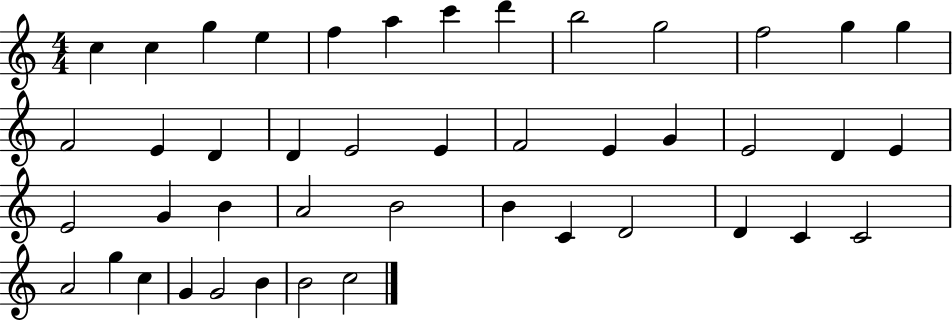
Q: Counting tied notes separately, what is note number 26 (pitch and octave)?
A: E4